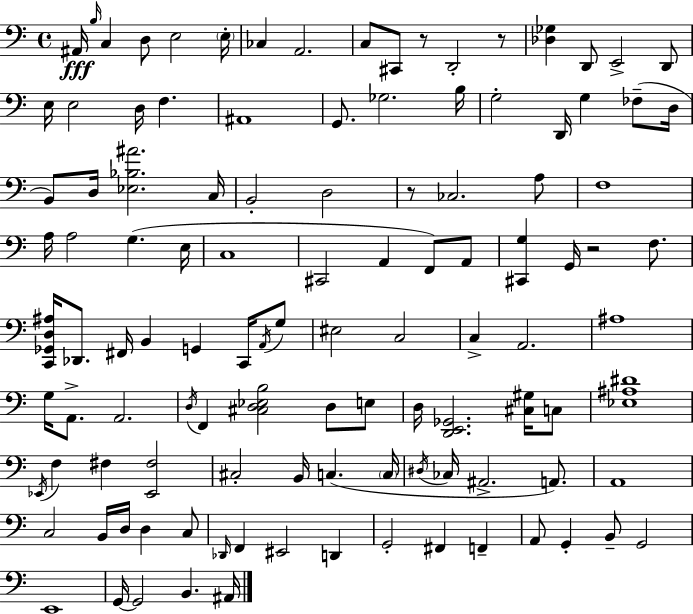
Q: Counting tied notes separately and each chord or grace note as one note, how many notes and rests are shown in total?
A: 113